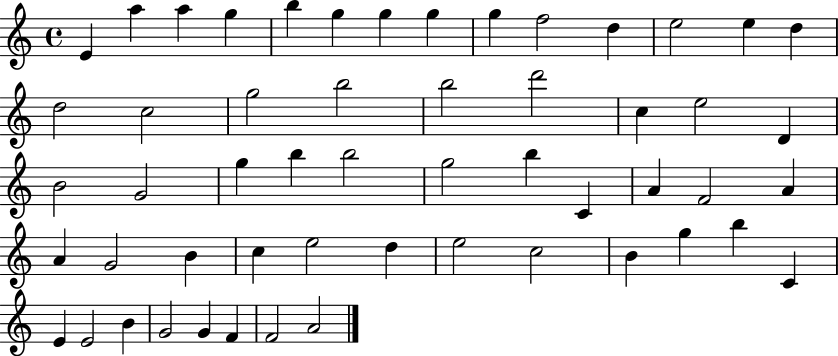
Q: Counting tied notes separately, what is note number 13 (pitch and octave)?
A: E5